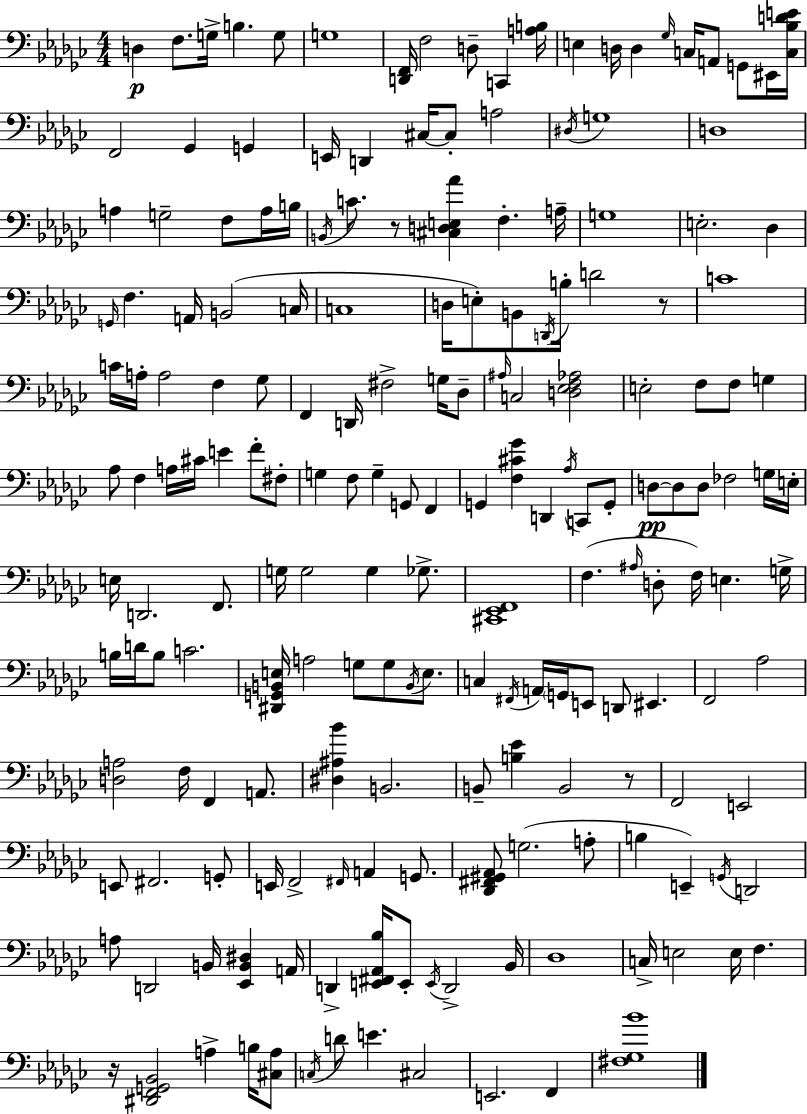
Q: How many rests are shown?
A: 4